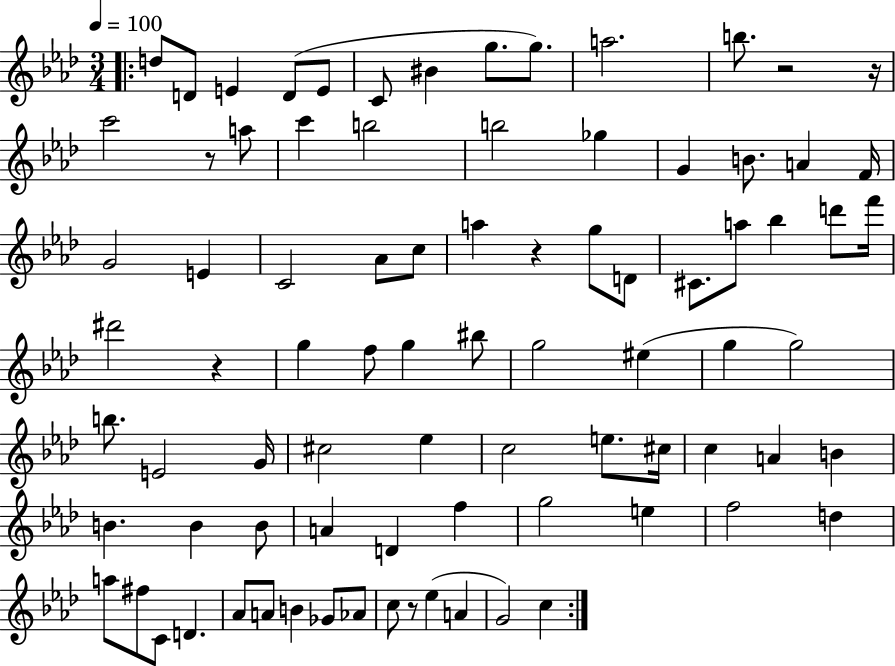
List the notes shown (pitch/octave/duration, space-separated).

D5/e D4/e E4/q D4/e E4/e C4/e B#4/q G5/e. G5/e. A5/h. B5/e. R/h R/s C6/h R/e A5/e C6/q B5/h B5/h Gb5/q G4/q B4/e. A4/q F4/s G4/h E4/q C4/h Ab4/e C5/e A5/q R/q G5/e D4/e C#4/e. A5/e Bb5/q D6/e F6/s D#6/h R/q G5/q F5/e G5/q B#5/e G5/h E#5/q G5/q G5/h B5/e. E4/h G4/s C#5/h Eb5/q C5/h E5/e. C#5/s C5/q A4/q B4/q B4/q. B4/q B4/e A4/q D4/q F5/q G5/h E5/q F5/h D5/q A5/e F#5/e C4/e D4/q. Ab4/e A4/e B4/q Gb4/e Ab4/e C5/e R/e Eb5/q A4/q G4/h C5/q